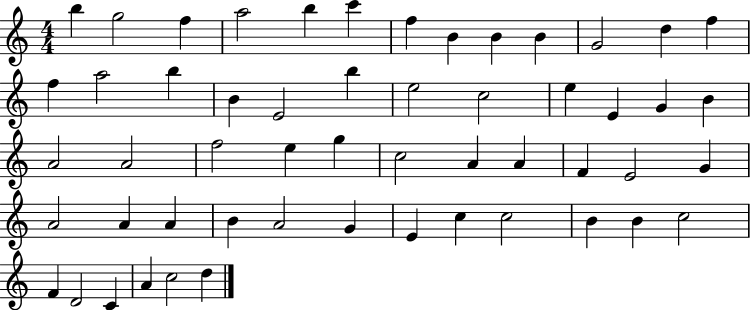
{
  \clef treble
  \numericTimeSignature
  \time 4/4
  \key c \major
  b''4 g''2 f''4 | a''2 b''4 c'''4 | f''4 b'4 b'4 b'4 | g'2 d''4 f''4 | \break f''4 a''2 b''4 | b'4 e'2 b''4 | e''2 c''2 | e''4 e'4 g'4 b'4 | \break a'2 a'2 | f''2 e''4 g''4 | c''2 a'4 a'4 | f'4 e'2 g'4 | \break a'2 a'4 a'4 | b'4 a'2 g'4 | e'4 c''4 c''2 | b'4 b'4 c''2 | \break f'4 d'2 c'4 | a'4 c''2 d''4 | \bar "|."
}